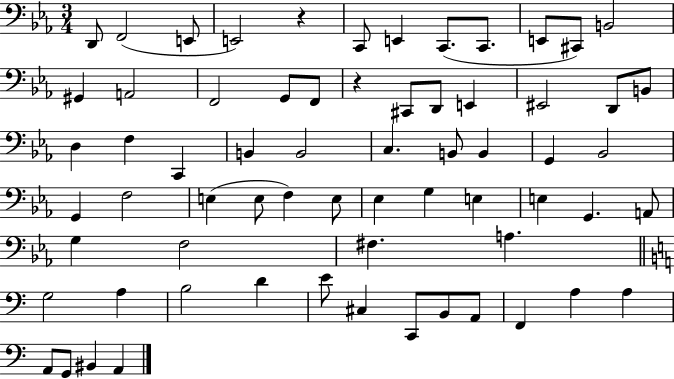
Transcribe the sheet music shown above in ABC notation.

X:1
T:
M:3/4
L:1/8
K:Eb clef=bass
D,, (F,,4 =E,, | =E,,4) z2 | C,, =E,,2 (C,,3/2 C,,3/2 | =E,, ^C,,) =B,,4 |
^G,,2 =A,,4 | F,,4 G,, F,, | z2 ^C,, D,, =E,,2 | ^E,,4 D,, =B,, |
D,2 F,2 C,,2 | =B,,2 =B,,4 | C,3 =B,, =B,,2 | G,,2 B,,4 |
G,,2 F,4 | (=E,2 =E, F,2) =E, | E,2 G,2 =E,2 | =E,2 G,,3 =A,, |
G,2 F,4 | ^F,3 =A,3 ||
K:C clef=bass
G,4 A,2 | B,4 D2 | E ^C,2 =C,, B,, A,, | F,,2 A,2 A,2 |
A,, G,, ^B,,2 A,,2 |]